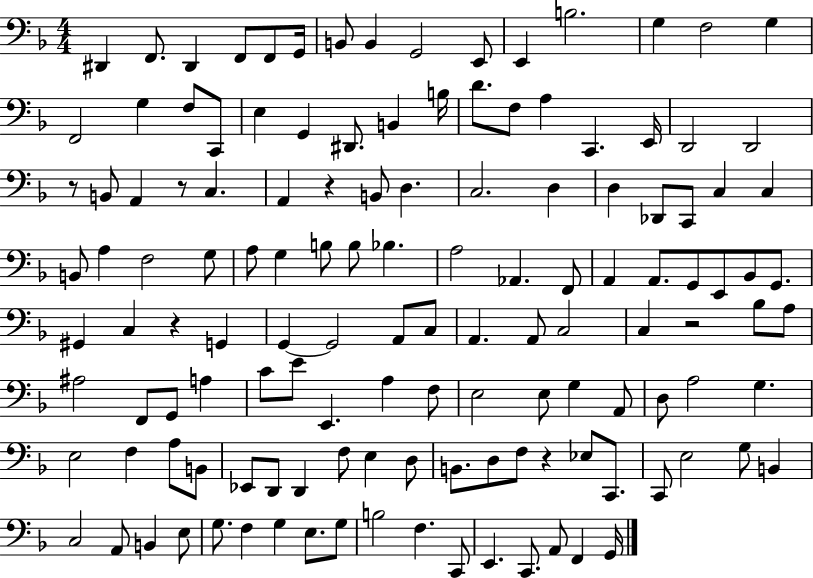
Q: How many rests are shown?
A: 6